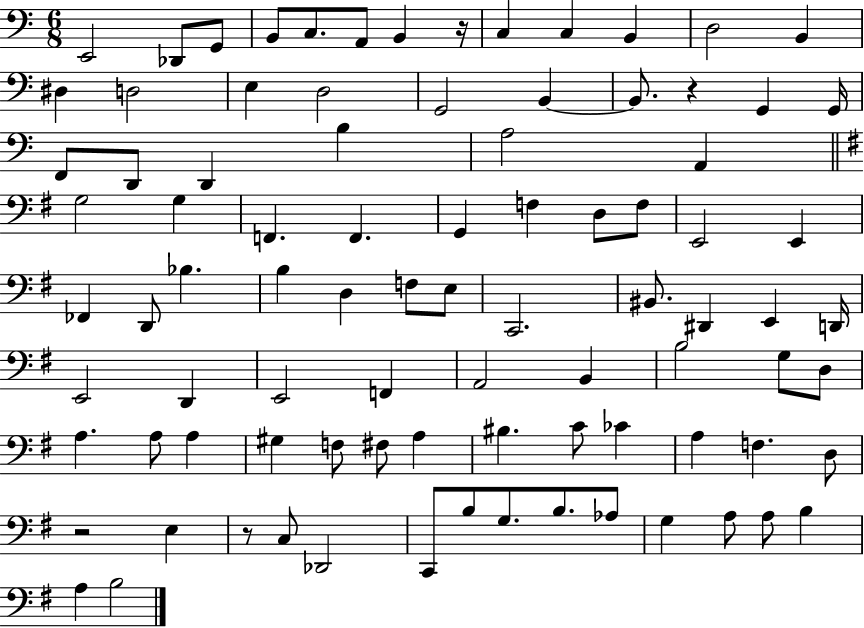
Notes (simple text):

E2/h Db2/e G2/e B2/e C3/e. A2/e B2/q R/s C3/q C3/q B2/q D3/h B2/q D#3/q D3/h E3/q D3/h G2/h B2/q B2/e. R/q G2/q G2/s F2/e D2/e D2/q B3/q A3/h A2/q G3/h G3/q F2/q. F2/q. G2/q F3/q D3/e F3/e E2/h E2/q Fb2/q D2/e Bb3/q. B3/q D3/q F3/e E3/e C2/h. B#2/e. D#2/q E2/q D2/s E2/h D2/q E2/h F2/q A2/h B2/q B3/h G3/e D3/e A3/q. A3/e A3/q G#3/q F3/e F#3/e A3/q B#3/q. C4/e Cb4/q A3/q F3/q. D3/e R/h E3/q R/e C3/e Db2/h C2/e B3/e G3/e. B3/e. Ab3/e G3/q A3/e A3/e B3/q A3/q B3/h